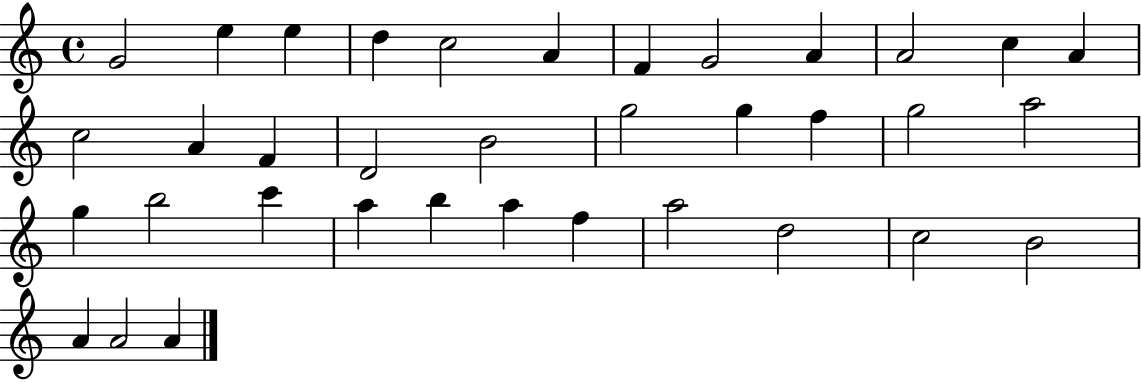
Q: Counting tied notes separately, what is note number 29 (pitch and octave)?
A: F5